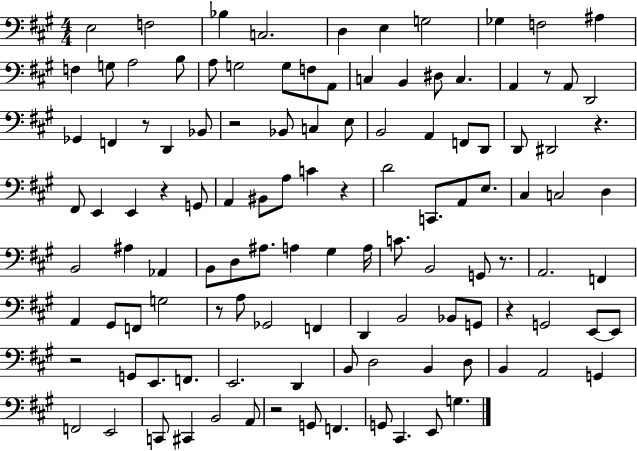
{
  \clef bass
  \numericTimeSignature
  \time 4/4
  \key a \major
  e2 f2 | bes4 c2. | d4 e4 g2 | ges4 f2 ais4 | \break f4 g8 a2 b8 | a8 g2 g8 f8 a,8 | c4 b,4 dis8 c4. | a,4 r8 a,8 d,2 | \break ges,4 f,4 r8 d,4 bes,8 | r2 bes,8 c4 e8 | b,2 a,4 f,8 d,8 | d,8 dis,2 r4. | \break fis,8 e,4 e,4 r4 g,8 | a,4 bis,8 a8 c'4 r4 | d'2 c,8. a,8 e8. | cis4 c2 d4 | \break b,2 ais4 aes,4 | b,8 d8 ais8. a4 gis4 a16 | c'8. b,2 g,8 r8. | a,2. f,4 | \break a,4 gis,8 f,8 g2 | r8 a8 ges,2 f,4 | d,4 b,2 bes,8 g,8 | r4 g,2 e,8~ e,8 | \break r2 g,8 e,8. f,8. | e,2. d,4 | b,8 d2 b,4 d8 | b,4 a,2 g,4 | \break f,2 e,2 | c,8 cis,4 b,2 a,8 | r2 g,8 f,4. | g,8 cis,4. e,8 g4. | \break \bar "|."
}